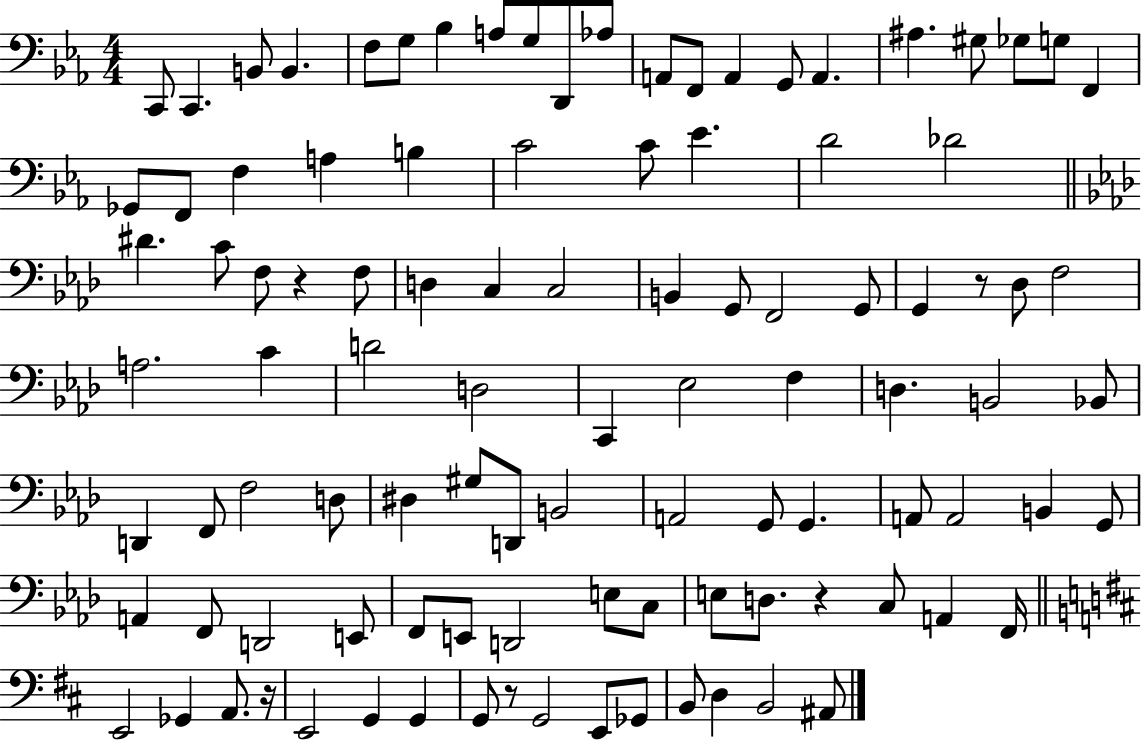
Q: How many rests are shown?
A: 5